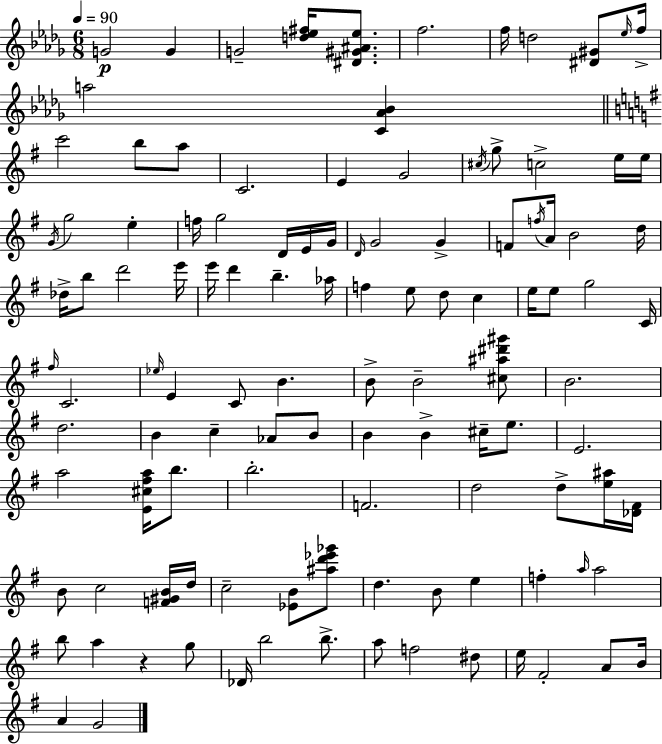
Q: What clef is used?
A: treble